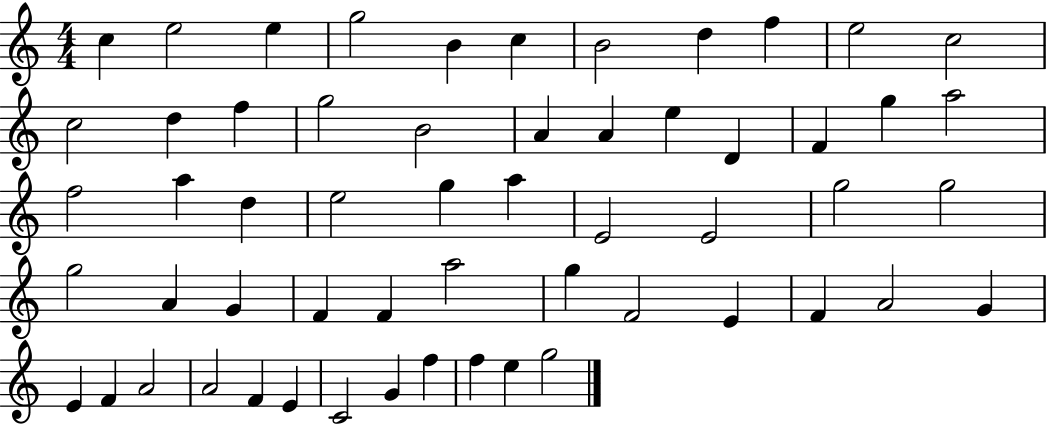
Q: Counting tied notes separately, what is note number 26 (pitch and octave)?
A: D5